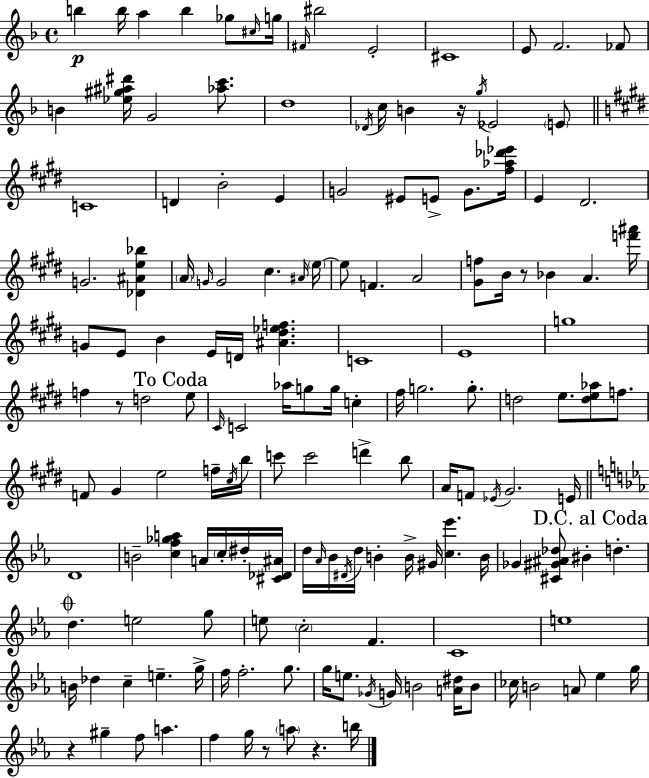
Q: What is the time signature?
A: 4/4